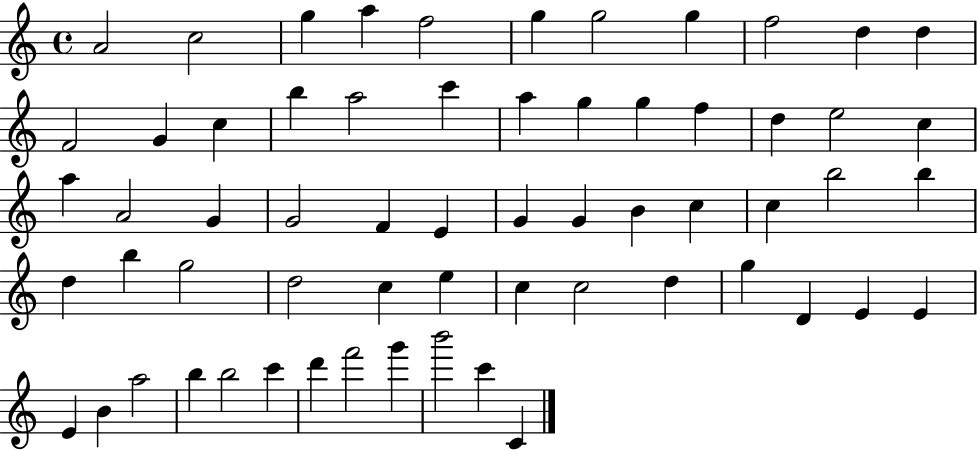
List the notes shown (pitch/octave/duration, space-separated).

A4/h C5/h G5/q A5/q F5/h G5/q G5/h G5/q F5/h D5/q D5/q F4/h G4/q C5/q B5/q A5/h C6/q A5/q G5/q G5/q F5/q D5/q E5/h C5/q A5/q A4/h G4/q G4/h F4/q E4/q G4/q G4/q B4/q C5/q C5/q B5/h B5/q D5/q B5/q G5/h D5/h C5/q E5/q C5/q C5/h D5/q G5/q D4/q E4/q E4/q E4/q B4/q A5/h B5/q B5/h C6/q D6/q F6/h G6/q B6/h C6/q C4/q